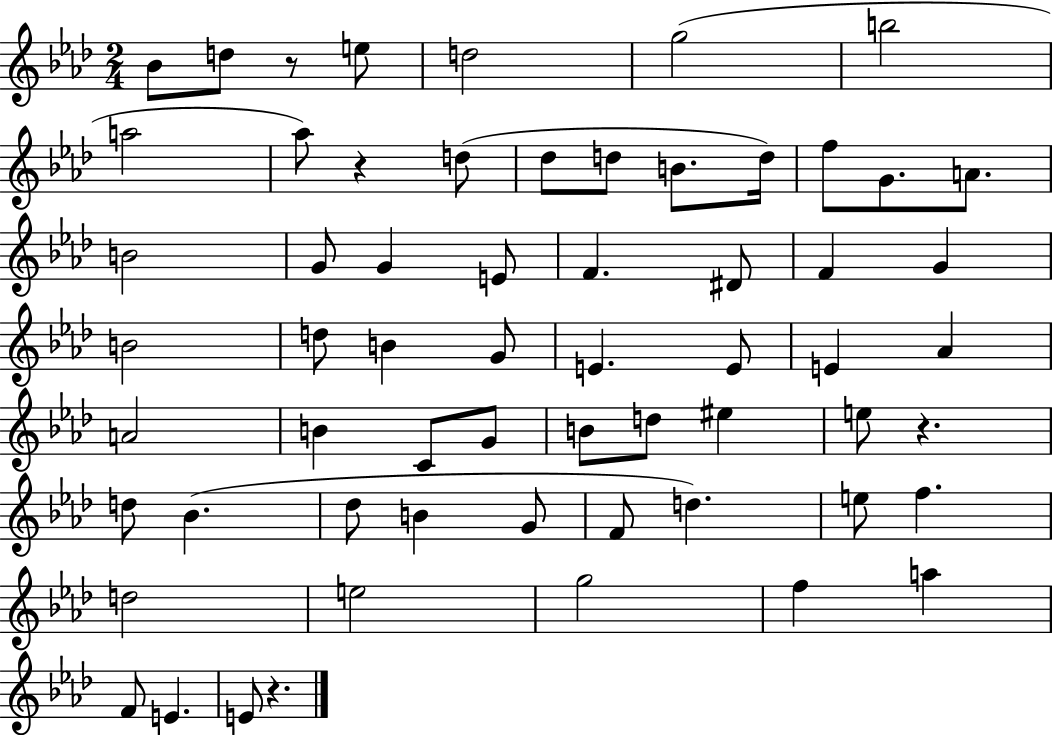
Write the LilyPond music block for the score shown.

{
  \clef treble
  \numericTimeSignature
  \time 2/4
  \key aes \major
  bes'8 d''8 r8 e''8 | d''2 | g''2( | b''2 | \break a''2 | aes''8) r4 d''8( | des''8 d''8 b'8. d''16) | f''8 g'8. a'8. | \break b'2 | g'8 g'4 e'8 | f'4. dis'8 | f'4 g'4 | \break b'2 | d''8 b'4 g'8 | e'4. e'8 | e'4 aes'4 | \break a'2 | b'4 c'8 g'8 | b'8 d''8 eis''4 | e''8 r4. | \break d''8 bes'4.( | des''8 b'4 g'8 | f'8 d''4.) | e''8 f''4. | \break d''2 | e''2 | g''2 | f''4 a''4 | \break f'8 e'4. | e'8 r4. | \bar "|."
}